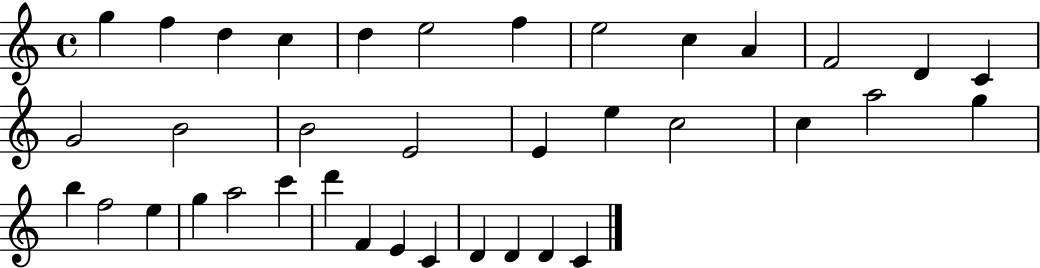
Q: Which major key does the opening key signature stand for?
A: C major